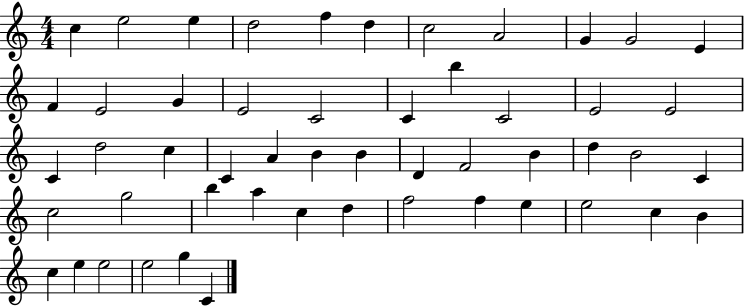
X:1
T:
M:4/4
L:1/8
K:C
c2 e4 e2 | d4 f2 d2 | c4 A4 | G2 G4 E2 |
F2 E4 G2 | E4 C4 | C2 b2 C4 | E4 E4 |
C2 d4 c2 | C2 A2 B2 B2 | D2 F4 B2 | d2 B4 C2 |
c4 g4 | b2 a2 c2 d2 | f4 f2 e2 | e4 c2 B2 |
c2 e2 e4 | e4 g2 C2 |]